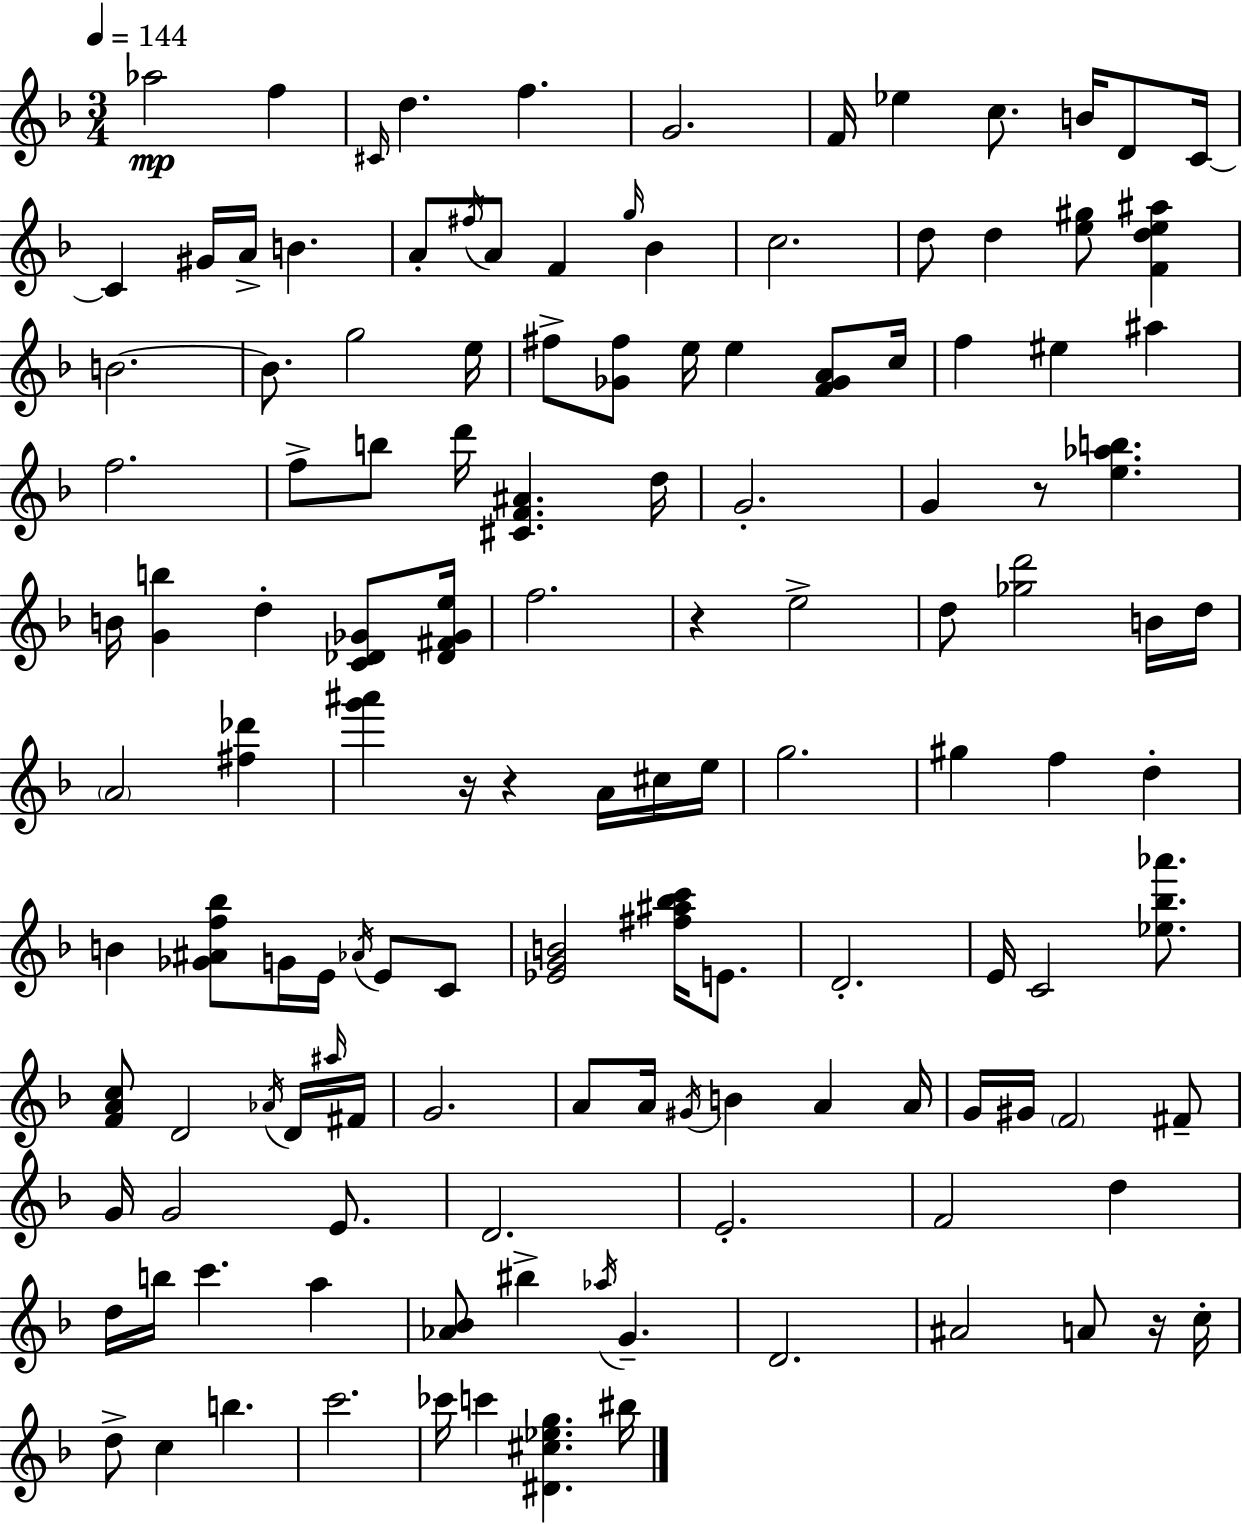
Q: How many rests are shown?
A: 5